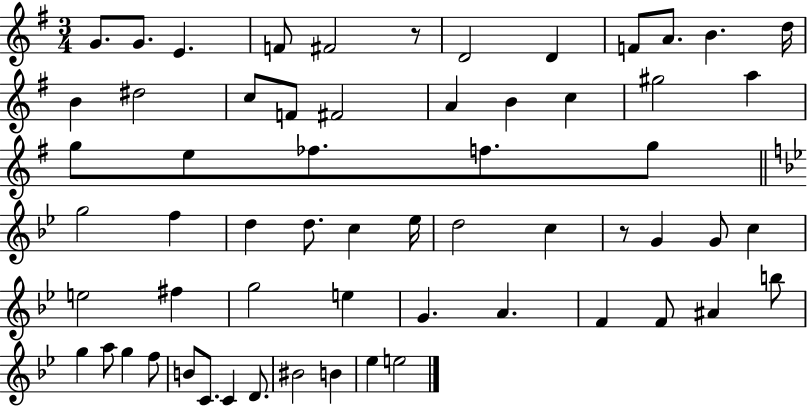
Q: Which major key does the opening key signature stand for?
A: G major